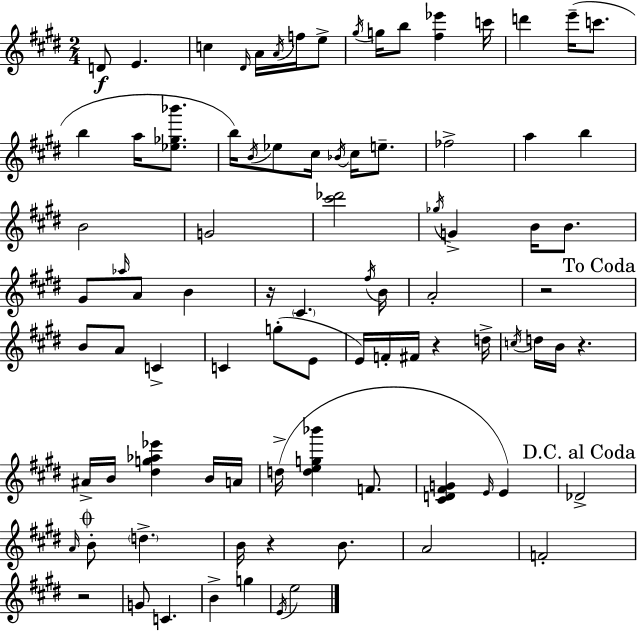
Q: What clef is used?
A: treble